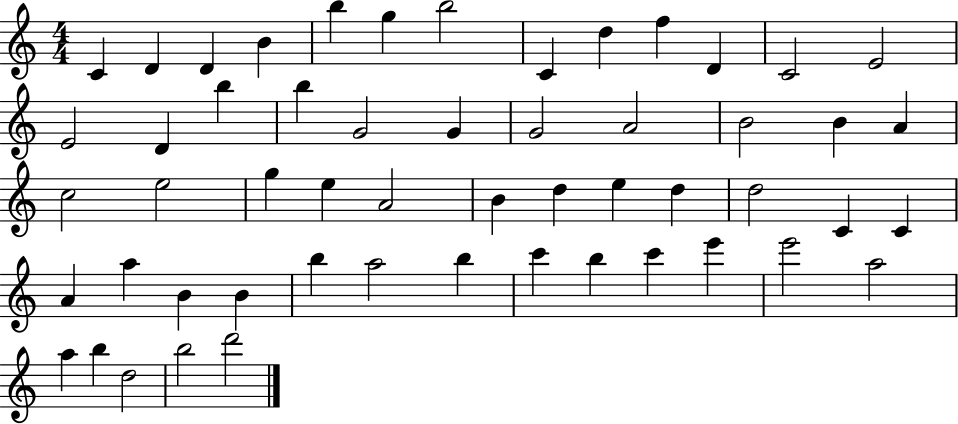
{
  \clef treble
  \numericTimeSignature
  \time 4/4
  \key c \major
  c'4 d'4 d'4 b'4 | b''4 g''4 b''2 | c'4 d''4 f''4 d'4 | c'2 e'2 | \break e'2 d'4 b''4 | b''4 g'2 g'4 | g'2 a'2 | b'2 b'4 a'4 | \break c''2 e''2 | g''4 e''4 a'2 | b'4 d''4 e''4 d''4 | d''2 c'4 c'4 | \break a'4 a''4 b'4 b'4 | b''4 a''2 b''4 | c'''4 b''4 c'''4 e'''4 | e'''2 a''2 | \break a''4 b''4 d''2 | b''2 d'''2 | \bar "|."
}